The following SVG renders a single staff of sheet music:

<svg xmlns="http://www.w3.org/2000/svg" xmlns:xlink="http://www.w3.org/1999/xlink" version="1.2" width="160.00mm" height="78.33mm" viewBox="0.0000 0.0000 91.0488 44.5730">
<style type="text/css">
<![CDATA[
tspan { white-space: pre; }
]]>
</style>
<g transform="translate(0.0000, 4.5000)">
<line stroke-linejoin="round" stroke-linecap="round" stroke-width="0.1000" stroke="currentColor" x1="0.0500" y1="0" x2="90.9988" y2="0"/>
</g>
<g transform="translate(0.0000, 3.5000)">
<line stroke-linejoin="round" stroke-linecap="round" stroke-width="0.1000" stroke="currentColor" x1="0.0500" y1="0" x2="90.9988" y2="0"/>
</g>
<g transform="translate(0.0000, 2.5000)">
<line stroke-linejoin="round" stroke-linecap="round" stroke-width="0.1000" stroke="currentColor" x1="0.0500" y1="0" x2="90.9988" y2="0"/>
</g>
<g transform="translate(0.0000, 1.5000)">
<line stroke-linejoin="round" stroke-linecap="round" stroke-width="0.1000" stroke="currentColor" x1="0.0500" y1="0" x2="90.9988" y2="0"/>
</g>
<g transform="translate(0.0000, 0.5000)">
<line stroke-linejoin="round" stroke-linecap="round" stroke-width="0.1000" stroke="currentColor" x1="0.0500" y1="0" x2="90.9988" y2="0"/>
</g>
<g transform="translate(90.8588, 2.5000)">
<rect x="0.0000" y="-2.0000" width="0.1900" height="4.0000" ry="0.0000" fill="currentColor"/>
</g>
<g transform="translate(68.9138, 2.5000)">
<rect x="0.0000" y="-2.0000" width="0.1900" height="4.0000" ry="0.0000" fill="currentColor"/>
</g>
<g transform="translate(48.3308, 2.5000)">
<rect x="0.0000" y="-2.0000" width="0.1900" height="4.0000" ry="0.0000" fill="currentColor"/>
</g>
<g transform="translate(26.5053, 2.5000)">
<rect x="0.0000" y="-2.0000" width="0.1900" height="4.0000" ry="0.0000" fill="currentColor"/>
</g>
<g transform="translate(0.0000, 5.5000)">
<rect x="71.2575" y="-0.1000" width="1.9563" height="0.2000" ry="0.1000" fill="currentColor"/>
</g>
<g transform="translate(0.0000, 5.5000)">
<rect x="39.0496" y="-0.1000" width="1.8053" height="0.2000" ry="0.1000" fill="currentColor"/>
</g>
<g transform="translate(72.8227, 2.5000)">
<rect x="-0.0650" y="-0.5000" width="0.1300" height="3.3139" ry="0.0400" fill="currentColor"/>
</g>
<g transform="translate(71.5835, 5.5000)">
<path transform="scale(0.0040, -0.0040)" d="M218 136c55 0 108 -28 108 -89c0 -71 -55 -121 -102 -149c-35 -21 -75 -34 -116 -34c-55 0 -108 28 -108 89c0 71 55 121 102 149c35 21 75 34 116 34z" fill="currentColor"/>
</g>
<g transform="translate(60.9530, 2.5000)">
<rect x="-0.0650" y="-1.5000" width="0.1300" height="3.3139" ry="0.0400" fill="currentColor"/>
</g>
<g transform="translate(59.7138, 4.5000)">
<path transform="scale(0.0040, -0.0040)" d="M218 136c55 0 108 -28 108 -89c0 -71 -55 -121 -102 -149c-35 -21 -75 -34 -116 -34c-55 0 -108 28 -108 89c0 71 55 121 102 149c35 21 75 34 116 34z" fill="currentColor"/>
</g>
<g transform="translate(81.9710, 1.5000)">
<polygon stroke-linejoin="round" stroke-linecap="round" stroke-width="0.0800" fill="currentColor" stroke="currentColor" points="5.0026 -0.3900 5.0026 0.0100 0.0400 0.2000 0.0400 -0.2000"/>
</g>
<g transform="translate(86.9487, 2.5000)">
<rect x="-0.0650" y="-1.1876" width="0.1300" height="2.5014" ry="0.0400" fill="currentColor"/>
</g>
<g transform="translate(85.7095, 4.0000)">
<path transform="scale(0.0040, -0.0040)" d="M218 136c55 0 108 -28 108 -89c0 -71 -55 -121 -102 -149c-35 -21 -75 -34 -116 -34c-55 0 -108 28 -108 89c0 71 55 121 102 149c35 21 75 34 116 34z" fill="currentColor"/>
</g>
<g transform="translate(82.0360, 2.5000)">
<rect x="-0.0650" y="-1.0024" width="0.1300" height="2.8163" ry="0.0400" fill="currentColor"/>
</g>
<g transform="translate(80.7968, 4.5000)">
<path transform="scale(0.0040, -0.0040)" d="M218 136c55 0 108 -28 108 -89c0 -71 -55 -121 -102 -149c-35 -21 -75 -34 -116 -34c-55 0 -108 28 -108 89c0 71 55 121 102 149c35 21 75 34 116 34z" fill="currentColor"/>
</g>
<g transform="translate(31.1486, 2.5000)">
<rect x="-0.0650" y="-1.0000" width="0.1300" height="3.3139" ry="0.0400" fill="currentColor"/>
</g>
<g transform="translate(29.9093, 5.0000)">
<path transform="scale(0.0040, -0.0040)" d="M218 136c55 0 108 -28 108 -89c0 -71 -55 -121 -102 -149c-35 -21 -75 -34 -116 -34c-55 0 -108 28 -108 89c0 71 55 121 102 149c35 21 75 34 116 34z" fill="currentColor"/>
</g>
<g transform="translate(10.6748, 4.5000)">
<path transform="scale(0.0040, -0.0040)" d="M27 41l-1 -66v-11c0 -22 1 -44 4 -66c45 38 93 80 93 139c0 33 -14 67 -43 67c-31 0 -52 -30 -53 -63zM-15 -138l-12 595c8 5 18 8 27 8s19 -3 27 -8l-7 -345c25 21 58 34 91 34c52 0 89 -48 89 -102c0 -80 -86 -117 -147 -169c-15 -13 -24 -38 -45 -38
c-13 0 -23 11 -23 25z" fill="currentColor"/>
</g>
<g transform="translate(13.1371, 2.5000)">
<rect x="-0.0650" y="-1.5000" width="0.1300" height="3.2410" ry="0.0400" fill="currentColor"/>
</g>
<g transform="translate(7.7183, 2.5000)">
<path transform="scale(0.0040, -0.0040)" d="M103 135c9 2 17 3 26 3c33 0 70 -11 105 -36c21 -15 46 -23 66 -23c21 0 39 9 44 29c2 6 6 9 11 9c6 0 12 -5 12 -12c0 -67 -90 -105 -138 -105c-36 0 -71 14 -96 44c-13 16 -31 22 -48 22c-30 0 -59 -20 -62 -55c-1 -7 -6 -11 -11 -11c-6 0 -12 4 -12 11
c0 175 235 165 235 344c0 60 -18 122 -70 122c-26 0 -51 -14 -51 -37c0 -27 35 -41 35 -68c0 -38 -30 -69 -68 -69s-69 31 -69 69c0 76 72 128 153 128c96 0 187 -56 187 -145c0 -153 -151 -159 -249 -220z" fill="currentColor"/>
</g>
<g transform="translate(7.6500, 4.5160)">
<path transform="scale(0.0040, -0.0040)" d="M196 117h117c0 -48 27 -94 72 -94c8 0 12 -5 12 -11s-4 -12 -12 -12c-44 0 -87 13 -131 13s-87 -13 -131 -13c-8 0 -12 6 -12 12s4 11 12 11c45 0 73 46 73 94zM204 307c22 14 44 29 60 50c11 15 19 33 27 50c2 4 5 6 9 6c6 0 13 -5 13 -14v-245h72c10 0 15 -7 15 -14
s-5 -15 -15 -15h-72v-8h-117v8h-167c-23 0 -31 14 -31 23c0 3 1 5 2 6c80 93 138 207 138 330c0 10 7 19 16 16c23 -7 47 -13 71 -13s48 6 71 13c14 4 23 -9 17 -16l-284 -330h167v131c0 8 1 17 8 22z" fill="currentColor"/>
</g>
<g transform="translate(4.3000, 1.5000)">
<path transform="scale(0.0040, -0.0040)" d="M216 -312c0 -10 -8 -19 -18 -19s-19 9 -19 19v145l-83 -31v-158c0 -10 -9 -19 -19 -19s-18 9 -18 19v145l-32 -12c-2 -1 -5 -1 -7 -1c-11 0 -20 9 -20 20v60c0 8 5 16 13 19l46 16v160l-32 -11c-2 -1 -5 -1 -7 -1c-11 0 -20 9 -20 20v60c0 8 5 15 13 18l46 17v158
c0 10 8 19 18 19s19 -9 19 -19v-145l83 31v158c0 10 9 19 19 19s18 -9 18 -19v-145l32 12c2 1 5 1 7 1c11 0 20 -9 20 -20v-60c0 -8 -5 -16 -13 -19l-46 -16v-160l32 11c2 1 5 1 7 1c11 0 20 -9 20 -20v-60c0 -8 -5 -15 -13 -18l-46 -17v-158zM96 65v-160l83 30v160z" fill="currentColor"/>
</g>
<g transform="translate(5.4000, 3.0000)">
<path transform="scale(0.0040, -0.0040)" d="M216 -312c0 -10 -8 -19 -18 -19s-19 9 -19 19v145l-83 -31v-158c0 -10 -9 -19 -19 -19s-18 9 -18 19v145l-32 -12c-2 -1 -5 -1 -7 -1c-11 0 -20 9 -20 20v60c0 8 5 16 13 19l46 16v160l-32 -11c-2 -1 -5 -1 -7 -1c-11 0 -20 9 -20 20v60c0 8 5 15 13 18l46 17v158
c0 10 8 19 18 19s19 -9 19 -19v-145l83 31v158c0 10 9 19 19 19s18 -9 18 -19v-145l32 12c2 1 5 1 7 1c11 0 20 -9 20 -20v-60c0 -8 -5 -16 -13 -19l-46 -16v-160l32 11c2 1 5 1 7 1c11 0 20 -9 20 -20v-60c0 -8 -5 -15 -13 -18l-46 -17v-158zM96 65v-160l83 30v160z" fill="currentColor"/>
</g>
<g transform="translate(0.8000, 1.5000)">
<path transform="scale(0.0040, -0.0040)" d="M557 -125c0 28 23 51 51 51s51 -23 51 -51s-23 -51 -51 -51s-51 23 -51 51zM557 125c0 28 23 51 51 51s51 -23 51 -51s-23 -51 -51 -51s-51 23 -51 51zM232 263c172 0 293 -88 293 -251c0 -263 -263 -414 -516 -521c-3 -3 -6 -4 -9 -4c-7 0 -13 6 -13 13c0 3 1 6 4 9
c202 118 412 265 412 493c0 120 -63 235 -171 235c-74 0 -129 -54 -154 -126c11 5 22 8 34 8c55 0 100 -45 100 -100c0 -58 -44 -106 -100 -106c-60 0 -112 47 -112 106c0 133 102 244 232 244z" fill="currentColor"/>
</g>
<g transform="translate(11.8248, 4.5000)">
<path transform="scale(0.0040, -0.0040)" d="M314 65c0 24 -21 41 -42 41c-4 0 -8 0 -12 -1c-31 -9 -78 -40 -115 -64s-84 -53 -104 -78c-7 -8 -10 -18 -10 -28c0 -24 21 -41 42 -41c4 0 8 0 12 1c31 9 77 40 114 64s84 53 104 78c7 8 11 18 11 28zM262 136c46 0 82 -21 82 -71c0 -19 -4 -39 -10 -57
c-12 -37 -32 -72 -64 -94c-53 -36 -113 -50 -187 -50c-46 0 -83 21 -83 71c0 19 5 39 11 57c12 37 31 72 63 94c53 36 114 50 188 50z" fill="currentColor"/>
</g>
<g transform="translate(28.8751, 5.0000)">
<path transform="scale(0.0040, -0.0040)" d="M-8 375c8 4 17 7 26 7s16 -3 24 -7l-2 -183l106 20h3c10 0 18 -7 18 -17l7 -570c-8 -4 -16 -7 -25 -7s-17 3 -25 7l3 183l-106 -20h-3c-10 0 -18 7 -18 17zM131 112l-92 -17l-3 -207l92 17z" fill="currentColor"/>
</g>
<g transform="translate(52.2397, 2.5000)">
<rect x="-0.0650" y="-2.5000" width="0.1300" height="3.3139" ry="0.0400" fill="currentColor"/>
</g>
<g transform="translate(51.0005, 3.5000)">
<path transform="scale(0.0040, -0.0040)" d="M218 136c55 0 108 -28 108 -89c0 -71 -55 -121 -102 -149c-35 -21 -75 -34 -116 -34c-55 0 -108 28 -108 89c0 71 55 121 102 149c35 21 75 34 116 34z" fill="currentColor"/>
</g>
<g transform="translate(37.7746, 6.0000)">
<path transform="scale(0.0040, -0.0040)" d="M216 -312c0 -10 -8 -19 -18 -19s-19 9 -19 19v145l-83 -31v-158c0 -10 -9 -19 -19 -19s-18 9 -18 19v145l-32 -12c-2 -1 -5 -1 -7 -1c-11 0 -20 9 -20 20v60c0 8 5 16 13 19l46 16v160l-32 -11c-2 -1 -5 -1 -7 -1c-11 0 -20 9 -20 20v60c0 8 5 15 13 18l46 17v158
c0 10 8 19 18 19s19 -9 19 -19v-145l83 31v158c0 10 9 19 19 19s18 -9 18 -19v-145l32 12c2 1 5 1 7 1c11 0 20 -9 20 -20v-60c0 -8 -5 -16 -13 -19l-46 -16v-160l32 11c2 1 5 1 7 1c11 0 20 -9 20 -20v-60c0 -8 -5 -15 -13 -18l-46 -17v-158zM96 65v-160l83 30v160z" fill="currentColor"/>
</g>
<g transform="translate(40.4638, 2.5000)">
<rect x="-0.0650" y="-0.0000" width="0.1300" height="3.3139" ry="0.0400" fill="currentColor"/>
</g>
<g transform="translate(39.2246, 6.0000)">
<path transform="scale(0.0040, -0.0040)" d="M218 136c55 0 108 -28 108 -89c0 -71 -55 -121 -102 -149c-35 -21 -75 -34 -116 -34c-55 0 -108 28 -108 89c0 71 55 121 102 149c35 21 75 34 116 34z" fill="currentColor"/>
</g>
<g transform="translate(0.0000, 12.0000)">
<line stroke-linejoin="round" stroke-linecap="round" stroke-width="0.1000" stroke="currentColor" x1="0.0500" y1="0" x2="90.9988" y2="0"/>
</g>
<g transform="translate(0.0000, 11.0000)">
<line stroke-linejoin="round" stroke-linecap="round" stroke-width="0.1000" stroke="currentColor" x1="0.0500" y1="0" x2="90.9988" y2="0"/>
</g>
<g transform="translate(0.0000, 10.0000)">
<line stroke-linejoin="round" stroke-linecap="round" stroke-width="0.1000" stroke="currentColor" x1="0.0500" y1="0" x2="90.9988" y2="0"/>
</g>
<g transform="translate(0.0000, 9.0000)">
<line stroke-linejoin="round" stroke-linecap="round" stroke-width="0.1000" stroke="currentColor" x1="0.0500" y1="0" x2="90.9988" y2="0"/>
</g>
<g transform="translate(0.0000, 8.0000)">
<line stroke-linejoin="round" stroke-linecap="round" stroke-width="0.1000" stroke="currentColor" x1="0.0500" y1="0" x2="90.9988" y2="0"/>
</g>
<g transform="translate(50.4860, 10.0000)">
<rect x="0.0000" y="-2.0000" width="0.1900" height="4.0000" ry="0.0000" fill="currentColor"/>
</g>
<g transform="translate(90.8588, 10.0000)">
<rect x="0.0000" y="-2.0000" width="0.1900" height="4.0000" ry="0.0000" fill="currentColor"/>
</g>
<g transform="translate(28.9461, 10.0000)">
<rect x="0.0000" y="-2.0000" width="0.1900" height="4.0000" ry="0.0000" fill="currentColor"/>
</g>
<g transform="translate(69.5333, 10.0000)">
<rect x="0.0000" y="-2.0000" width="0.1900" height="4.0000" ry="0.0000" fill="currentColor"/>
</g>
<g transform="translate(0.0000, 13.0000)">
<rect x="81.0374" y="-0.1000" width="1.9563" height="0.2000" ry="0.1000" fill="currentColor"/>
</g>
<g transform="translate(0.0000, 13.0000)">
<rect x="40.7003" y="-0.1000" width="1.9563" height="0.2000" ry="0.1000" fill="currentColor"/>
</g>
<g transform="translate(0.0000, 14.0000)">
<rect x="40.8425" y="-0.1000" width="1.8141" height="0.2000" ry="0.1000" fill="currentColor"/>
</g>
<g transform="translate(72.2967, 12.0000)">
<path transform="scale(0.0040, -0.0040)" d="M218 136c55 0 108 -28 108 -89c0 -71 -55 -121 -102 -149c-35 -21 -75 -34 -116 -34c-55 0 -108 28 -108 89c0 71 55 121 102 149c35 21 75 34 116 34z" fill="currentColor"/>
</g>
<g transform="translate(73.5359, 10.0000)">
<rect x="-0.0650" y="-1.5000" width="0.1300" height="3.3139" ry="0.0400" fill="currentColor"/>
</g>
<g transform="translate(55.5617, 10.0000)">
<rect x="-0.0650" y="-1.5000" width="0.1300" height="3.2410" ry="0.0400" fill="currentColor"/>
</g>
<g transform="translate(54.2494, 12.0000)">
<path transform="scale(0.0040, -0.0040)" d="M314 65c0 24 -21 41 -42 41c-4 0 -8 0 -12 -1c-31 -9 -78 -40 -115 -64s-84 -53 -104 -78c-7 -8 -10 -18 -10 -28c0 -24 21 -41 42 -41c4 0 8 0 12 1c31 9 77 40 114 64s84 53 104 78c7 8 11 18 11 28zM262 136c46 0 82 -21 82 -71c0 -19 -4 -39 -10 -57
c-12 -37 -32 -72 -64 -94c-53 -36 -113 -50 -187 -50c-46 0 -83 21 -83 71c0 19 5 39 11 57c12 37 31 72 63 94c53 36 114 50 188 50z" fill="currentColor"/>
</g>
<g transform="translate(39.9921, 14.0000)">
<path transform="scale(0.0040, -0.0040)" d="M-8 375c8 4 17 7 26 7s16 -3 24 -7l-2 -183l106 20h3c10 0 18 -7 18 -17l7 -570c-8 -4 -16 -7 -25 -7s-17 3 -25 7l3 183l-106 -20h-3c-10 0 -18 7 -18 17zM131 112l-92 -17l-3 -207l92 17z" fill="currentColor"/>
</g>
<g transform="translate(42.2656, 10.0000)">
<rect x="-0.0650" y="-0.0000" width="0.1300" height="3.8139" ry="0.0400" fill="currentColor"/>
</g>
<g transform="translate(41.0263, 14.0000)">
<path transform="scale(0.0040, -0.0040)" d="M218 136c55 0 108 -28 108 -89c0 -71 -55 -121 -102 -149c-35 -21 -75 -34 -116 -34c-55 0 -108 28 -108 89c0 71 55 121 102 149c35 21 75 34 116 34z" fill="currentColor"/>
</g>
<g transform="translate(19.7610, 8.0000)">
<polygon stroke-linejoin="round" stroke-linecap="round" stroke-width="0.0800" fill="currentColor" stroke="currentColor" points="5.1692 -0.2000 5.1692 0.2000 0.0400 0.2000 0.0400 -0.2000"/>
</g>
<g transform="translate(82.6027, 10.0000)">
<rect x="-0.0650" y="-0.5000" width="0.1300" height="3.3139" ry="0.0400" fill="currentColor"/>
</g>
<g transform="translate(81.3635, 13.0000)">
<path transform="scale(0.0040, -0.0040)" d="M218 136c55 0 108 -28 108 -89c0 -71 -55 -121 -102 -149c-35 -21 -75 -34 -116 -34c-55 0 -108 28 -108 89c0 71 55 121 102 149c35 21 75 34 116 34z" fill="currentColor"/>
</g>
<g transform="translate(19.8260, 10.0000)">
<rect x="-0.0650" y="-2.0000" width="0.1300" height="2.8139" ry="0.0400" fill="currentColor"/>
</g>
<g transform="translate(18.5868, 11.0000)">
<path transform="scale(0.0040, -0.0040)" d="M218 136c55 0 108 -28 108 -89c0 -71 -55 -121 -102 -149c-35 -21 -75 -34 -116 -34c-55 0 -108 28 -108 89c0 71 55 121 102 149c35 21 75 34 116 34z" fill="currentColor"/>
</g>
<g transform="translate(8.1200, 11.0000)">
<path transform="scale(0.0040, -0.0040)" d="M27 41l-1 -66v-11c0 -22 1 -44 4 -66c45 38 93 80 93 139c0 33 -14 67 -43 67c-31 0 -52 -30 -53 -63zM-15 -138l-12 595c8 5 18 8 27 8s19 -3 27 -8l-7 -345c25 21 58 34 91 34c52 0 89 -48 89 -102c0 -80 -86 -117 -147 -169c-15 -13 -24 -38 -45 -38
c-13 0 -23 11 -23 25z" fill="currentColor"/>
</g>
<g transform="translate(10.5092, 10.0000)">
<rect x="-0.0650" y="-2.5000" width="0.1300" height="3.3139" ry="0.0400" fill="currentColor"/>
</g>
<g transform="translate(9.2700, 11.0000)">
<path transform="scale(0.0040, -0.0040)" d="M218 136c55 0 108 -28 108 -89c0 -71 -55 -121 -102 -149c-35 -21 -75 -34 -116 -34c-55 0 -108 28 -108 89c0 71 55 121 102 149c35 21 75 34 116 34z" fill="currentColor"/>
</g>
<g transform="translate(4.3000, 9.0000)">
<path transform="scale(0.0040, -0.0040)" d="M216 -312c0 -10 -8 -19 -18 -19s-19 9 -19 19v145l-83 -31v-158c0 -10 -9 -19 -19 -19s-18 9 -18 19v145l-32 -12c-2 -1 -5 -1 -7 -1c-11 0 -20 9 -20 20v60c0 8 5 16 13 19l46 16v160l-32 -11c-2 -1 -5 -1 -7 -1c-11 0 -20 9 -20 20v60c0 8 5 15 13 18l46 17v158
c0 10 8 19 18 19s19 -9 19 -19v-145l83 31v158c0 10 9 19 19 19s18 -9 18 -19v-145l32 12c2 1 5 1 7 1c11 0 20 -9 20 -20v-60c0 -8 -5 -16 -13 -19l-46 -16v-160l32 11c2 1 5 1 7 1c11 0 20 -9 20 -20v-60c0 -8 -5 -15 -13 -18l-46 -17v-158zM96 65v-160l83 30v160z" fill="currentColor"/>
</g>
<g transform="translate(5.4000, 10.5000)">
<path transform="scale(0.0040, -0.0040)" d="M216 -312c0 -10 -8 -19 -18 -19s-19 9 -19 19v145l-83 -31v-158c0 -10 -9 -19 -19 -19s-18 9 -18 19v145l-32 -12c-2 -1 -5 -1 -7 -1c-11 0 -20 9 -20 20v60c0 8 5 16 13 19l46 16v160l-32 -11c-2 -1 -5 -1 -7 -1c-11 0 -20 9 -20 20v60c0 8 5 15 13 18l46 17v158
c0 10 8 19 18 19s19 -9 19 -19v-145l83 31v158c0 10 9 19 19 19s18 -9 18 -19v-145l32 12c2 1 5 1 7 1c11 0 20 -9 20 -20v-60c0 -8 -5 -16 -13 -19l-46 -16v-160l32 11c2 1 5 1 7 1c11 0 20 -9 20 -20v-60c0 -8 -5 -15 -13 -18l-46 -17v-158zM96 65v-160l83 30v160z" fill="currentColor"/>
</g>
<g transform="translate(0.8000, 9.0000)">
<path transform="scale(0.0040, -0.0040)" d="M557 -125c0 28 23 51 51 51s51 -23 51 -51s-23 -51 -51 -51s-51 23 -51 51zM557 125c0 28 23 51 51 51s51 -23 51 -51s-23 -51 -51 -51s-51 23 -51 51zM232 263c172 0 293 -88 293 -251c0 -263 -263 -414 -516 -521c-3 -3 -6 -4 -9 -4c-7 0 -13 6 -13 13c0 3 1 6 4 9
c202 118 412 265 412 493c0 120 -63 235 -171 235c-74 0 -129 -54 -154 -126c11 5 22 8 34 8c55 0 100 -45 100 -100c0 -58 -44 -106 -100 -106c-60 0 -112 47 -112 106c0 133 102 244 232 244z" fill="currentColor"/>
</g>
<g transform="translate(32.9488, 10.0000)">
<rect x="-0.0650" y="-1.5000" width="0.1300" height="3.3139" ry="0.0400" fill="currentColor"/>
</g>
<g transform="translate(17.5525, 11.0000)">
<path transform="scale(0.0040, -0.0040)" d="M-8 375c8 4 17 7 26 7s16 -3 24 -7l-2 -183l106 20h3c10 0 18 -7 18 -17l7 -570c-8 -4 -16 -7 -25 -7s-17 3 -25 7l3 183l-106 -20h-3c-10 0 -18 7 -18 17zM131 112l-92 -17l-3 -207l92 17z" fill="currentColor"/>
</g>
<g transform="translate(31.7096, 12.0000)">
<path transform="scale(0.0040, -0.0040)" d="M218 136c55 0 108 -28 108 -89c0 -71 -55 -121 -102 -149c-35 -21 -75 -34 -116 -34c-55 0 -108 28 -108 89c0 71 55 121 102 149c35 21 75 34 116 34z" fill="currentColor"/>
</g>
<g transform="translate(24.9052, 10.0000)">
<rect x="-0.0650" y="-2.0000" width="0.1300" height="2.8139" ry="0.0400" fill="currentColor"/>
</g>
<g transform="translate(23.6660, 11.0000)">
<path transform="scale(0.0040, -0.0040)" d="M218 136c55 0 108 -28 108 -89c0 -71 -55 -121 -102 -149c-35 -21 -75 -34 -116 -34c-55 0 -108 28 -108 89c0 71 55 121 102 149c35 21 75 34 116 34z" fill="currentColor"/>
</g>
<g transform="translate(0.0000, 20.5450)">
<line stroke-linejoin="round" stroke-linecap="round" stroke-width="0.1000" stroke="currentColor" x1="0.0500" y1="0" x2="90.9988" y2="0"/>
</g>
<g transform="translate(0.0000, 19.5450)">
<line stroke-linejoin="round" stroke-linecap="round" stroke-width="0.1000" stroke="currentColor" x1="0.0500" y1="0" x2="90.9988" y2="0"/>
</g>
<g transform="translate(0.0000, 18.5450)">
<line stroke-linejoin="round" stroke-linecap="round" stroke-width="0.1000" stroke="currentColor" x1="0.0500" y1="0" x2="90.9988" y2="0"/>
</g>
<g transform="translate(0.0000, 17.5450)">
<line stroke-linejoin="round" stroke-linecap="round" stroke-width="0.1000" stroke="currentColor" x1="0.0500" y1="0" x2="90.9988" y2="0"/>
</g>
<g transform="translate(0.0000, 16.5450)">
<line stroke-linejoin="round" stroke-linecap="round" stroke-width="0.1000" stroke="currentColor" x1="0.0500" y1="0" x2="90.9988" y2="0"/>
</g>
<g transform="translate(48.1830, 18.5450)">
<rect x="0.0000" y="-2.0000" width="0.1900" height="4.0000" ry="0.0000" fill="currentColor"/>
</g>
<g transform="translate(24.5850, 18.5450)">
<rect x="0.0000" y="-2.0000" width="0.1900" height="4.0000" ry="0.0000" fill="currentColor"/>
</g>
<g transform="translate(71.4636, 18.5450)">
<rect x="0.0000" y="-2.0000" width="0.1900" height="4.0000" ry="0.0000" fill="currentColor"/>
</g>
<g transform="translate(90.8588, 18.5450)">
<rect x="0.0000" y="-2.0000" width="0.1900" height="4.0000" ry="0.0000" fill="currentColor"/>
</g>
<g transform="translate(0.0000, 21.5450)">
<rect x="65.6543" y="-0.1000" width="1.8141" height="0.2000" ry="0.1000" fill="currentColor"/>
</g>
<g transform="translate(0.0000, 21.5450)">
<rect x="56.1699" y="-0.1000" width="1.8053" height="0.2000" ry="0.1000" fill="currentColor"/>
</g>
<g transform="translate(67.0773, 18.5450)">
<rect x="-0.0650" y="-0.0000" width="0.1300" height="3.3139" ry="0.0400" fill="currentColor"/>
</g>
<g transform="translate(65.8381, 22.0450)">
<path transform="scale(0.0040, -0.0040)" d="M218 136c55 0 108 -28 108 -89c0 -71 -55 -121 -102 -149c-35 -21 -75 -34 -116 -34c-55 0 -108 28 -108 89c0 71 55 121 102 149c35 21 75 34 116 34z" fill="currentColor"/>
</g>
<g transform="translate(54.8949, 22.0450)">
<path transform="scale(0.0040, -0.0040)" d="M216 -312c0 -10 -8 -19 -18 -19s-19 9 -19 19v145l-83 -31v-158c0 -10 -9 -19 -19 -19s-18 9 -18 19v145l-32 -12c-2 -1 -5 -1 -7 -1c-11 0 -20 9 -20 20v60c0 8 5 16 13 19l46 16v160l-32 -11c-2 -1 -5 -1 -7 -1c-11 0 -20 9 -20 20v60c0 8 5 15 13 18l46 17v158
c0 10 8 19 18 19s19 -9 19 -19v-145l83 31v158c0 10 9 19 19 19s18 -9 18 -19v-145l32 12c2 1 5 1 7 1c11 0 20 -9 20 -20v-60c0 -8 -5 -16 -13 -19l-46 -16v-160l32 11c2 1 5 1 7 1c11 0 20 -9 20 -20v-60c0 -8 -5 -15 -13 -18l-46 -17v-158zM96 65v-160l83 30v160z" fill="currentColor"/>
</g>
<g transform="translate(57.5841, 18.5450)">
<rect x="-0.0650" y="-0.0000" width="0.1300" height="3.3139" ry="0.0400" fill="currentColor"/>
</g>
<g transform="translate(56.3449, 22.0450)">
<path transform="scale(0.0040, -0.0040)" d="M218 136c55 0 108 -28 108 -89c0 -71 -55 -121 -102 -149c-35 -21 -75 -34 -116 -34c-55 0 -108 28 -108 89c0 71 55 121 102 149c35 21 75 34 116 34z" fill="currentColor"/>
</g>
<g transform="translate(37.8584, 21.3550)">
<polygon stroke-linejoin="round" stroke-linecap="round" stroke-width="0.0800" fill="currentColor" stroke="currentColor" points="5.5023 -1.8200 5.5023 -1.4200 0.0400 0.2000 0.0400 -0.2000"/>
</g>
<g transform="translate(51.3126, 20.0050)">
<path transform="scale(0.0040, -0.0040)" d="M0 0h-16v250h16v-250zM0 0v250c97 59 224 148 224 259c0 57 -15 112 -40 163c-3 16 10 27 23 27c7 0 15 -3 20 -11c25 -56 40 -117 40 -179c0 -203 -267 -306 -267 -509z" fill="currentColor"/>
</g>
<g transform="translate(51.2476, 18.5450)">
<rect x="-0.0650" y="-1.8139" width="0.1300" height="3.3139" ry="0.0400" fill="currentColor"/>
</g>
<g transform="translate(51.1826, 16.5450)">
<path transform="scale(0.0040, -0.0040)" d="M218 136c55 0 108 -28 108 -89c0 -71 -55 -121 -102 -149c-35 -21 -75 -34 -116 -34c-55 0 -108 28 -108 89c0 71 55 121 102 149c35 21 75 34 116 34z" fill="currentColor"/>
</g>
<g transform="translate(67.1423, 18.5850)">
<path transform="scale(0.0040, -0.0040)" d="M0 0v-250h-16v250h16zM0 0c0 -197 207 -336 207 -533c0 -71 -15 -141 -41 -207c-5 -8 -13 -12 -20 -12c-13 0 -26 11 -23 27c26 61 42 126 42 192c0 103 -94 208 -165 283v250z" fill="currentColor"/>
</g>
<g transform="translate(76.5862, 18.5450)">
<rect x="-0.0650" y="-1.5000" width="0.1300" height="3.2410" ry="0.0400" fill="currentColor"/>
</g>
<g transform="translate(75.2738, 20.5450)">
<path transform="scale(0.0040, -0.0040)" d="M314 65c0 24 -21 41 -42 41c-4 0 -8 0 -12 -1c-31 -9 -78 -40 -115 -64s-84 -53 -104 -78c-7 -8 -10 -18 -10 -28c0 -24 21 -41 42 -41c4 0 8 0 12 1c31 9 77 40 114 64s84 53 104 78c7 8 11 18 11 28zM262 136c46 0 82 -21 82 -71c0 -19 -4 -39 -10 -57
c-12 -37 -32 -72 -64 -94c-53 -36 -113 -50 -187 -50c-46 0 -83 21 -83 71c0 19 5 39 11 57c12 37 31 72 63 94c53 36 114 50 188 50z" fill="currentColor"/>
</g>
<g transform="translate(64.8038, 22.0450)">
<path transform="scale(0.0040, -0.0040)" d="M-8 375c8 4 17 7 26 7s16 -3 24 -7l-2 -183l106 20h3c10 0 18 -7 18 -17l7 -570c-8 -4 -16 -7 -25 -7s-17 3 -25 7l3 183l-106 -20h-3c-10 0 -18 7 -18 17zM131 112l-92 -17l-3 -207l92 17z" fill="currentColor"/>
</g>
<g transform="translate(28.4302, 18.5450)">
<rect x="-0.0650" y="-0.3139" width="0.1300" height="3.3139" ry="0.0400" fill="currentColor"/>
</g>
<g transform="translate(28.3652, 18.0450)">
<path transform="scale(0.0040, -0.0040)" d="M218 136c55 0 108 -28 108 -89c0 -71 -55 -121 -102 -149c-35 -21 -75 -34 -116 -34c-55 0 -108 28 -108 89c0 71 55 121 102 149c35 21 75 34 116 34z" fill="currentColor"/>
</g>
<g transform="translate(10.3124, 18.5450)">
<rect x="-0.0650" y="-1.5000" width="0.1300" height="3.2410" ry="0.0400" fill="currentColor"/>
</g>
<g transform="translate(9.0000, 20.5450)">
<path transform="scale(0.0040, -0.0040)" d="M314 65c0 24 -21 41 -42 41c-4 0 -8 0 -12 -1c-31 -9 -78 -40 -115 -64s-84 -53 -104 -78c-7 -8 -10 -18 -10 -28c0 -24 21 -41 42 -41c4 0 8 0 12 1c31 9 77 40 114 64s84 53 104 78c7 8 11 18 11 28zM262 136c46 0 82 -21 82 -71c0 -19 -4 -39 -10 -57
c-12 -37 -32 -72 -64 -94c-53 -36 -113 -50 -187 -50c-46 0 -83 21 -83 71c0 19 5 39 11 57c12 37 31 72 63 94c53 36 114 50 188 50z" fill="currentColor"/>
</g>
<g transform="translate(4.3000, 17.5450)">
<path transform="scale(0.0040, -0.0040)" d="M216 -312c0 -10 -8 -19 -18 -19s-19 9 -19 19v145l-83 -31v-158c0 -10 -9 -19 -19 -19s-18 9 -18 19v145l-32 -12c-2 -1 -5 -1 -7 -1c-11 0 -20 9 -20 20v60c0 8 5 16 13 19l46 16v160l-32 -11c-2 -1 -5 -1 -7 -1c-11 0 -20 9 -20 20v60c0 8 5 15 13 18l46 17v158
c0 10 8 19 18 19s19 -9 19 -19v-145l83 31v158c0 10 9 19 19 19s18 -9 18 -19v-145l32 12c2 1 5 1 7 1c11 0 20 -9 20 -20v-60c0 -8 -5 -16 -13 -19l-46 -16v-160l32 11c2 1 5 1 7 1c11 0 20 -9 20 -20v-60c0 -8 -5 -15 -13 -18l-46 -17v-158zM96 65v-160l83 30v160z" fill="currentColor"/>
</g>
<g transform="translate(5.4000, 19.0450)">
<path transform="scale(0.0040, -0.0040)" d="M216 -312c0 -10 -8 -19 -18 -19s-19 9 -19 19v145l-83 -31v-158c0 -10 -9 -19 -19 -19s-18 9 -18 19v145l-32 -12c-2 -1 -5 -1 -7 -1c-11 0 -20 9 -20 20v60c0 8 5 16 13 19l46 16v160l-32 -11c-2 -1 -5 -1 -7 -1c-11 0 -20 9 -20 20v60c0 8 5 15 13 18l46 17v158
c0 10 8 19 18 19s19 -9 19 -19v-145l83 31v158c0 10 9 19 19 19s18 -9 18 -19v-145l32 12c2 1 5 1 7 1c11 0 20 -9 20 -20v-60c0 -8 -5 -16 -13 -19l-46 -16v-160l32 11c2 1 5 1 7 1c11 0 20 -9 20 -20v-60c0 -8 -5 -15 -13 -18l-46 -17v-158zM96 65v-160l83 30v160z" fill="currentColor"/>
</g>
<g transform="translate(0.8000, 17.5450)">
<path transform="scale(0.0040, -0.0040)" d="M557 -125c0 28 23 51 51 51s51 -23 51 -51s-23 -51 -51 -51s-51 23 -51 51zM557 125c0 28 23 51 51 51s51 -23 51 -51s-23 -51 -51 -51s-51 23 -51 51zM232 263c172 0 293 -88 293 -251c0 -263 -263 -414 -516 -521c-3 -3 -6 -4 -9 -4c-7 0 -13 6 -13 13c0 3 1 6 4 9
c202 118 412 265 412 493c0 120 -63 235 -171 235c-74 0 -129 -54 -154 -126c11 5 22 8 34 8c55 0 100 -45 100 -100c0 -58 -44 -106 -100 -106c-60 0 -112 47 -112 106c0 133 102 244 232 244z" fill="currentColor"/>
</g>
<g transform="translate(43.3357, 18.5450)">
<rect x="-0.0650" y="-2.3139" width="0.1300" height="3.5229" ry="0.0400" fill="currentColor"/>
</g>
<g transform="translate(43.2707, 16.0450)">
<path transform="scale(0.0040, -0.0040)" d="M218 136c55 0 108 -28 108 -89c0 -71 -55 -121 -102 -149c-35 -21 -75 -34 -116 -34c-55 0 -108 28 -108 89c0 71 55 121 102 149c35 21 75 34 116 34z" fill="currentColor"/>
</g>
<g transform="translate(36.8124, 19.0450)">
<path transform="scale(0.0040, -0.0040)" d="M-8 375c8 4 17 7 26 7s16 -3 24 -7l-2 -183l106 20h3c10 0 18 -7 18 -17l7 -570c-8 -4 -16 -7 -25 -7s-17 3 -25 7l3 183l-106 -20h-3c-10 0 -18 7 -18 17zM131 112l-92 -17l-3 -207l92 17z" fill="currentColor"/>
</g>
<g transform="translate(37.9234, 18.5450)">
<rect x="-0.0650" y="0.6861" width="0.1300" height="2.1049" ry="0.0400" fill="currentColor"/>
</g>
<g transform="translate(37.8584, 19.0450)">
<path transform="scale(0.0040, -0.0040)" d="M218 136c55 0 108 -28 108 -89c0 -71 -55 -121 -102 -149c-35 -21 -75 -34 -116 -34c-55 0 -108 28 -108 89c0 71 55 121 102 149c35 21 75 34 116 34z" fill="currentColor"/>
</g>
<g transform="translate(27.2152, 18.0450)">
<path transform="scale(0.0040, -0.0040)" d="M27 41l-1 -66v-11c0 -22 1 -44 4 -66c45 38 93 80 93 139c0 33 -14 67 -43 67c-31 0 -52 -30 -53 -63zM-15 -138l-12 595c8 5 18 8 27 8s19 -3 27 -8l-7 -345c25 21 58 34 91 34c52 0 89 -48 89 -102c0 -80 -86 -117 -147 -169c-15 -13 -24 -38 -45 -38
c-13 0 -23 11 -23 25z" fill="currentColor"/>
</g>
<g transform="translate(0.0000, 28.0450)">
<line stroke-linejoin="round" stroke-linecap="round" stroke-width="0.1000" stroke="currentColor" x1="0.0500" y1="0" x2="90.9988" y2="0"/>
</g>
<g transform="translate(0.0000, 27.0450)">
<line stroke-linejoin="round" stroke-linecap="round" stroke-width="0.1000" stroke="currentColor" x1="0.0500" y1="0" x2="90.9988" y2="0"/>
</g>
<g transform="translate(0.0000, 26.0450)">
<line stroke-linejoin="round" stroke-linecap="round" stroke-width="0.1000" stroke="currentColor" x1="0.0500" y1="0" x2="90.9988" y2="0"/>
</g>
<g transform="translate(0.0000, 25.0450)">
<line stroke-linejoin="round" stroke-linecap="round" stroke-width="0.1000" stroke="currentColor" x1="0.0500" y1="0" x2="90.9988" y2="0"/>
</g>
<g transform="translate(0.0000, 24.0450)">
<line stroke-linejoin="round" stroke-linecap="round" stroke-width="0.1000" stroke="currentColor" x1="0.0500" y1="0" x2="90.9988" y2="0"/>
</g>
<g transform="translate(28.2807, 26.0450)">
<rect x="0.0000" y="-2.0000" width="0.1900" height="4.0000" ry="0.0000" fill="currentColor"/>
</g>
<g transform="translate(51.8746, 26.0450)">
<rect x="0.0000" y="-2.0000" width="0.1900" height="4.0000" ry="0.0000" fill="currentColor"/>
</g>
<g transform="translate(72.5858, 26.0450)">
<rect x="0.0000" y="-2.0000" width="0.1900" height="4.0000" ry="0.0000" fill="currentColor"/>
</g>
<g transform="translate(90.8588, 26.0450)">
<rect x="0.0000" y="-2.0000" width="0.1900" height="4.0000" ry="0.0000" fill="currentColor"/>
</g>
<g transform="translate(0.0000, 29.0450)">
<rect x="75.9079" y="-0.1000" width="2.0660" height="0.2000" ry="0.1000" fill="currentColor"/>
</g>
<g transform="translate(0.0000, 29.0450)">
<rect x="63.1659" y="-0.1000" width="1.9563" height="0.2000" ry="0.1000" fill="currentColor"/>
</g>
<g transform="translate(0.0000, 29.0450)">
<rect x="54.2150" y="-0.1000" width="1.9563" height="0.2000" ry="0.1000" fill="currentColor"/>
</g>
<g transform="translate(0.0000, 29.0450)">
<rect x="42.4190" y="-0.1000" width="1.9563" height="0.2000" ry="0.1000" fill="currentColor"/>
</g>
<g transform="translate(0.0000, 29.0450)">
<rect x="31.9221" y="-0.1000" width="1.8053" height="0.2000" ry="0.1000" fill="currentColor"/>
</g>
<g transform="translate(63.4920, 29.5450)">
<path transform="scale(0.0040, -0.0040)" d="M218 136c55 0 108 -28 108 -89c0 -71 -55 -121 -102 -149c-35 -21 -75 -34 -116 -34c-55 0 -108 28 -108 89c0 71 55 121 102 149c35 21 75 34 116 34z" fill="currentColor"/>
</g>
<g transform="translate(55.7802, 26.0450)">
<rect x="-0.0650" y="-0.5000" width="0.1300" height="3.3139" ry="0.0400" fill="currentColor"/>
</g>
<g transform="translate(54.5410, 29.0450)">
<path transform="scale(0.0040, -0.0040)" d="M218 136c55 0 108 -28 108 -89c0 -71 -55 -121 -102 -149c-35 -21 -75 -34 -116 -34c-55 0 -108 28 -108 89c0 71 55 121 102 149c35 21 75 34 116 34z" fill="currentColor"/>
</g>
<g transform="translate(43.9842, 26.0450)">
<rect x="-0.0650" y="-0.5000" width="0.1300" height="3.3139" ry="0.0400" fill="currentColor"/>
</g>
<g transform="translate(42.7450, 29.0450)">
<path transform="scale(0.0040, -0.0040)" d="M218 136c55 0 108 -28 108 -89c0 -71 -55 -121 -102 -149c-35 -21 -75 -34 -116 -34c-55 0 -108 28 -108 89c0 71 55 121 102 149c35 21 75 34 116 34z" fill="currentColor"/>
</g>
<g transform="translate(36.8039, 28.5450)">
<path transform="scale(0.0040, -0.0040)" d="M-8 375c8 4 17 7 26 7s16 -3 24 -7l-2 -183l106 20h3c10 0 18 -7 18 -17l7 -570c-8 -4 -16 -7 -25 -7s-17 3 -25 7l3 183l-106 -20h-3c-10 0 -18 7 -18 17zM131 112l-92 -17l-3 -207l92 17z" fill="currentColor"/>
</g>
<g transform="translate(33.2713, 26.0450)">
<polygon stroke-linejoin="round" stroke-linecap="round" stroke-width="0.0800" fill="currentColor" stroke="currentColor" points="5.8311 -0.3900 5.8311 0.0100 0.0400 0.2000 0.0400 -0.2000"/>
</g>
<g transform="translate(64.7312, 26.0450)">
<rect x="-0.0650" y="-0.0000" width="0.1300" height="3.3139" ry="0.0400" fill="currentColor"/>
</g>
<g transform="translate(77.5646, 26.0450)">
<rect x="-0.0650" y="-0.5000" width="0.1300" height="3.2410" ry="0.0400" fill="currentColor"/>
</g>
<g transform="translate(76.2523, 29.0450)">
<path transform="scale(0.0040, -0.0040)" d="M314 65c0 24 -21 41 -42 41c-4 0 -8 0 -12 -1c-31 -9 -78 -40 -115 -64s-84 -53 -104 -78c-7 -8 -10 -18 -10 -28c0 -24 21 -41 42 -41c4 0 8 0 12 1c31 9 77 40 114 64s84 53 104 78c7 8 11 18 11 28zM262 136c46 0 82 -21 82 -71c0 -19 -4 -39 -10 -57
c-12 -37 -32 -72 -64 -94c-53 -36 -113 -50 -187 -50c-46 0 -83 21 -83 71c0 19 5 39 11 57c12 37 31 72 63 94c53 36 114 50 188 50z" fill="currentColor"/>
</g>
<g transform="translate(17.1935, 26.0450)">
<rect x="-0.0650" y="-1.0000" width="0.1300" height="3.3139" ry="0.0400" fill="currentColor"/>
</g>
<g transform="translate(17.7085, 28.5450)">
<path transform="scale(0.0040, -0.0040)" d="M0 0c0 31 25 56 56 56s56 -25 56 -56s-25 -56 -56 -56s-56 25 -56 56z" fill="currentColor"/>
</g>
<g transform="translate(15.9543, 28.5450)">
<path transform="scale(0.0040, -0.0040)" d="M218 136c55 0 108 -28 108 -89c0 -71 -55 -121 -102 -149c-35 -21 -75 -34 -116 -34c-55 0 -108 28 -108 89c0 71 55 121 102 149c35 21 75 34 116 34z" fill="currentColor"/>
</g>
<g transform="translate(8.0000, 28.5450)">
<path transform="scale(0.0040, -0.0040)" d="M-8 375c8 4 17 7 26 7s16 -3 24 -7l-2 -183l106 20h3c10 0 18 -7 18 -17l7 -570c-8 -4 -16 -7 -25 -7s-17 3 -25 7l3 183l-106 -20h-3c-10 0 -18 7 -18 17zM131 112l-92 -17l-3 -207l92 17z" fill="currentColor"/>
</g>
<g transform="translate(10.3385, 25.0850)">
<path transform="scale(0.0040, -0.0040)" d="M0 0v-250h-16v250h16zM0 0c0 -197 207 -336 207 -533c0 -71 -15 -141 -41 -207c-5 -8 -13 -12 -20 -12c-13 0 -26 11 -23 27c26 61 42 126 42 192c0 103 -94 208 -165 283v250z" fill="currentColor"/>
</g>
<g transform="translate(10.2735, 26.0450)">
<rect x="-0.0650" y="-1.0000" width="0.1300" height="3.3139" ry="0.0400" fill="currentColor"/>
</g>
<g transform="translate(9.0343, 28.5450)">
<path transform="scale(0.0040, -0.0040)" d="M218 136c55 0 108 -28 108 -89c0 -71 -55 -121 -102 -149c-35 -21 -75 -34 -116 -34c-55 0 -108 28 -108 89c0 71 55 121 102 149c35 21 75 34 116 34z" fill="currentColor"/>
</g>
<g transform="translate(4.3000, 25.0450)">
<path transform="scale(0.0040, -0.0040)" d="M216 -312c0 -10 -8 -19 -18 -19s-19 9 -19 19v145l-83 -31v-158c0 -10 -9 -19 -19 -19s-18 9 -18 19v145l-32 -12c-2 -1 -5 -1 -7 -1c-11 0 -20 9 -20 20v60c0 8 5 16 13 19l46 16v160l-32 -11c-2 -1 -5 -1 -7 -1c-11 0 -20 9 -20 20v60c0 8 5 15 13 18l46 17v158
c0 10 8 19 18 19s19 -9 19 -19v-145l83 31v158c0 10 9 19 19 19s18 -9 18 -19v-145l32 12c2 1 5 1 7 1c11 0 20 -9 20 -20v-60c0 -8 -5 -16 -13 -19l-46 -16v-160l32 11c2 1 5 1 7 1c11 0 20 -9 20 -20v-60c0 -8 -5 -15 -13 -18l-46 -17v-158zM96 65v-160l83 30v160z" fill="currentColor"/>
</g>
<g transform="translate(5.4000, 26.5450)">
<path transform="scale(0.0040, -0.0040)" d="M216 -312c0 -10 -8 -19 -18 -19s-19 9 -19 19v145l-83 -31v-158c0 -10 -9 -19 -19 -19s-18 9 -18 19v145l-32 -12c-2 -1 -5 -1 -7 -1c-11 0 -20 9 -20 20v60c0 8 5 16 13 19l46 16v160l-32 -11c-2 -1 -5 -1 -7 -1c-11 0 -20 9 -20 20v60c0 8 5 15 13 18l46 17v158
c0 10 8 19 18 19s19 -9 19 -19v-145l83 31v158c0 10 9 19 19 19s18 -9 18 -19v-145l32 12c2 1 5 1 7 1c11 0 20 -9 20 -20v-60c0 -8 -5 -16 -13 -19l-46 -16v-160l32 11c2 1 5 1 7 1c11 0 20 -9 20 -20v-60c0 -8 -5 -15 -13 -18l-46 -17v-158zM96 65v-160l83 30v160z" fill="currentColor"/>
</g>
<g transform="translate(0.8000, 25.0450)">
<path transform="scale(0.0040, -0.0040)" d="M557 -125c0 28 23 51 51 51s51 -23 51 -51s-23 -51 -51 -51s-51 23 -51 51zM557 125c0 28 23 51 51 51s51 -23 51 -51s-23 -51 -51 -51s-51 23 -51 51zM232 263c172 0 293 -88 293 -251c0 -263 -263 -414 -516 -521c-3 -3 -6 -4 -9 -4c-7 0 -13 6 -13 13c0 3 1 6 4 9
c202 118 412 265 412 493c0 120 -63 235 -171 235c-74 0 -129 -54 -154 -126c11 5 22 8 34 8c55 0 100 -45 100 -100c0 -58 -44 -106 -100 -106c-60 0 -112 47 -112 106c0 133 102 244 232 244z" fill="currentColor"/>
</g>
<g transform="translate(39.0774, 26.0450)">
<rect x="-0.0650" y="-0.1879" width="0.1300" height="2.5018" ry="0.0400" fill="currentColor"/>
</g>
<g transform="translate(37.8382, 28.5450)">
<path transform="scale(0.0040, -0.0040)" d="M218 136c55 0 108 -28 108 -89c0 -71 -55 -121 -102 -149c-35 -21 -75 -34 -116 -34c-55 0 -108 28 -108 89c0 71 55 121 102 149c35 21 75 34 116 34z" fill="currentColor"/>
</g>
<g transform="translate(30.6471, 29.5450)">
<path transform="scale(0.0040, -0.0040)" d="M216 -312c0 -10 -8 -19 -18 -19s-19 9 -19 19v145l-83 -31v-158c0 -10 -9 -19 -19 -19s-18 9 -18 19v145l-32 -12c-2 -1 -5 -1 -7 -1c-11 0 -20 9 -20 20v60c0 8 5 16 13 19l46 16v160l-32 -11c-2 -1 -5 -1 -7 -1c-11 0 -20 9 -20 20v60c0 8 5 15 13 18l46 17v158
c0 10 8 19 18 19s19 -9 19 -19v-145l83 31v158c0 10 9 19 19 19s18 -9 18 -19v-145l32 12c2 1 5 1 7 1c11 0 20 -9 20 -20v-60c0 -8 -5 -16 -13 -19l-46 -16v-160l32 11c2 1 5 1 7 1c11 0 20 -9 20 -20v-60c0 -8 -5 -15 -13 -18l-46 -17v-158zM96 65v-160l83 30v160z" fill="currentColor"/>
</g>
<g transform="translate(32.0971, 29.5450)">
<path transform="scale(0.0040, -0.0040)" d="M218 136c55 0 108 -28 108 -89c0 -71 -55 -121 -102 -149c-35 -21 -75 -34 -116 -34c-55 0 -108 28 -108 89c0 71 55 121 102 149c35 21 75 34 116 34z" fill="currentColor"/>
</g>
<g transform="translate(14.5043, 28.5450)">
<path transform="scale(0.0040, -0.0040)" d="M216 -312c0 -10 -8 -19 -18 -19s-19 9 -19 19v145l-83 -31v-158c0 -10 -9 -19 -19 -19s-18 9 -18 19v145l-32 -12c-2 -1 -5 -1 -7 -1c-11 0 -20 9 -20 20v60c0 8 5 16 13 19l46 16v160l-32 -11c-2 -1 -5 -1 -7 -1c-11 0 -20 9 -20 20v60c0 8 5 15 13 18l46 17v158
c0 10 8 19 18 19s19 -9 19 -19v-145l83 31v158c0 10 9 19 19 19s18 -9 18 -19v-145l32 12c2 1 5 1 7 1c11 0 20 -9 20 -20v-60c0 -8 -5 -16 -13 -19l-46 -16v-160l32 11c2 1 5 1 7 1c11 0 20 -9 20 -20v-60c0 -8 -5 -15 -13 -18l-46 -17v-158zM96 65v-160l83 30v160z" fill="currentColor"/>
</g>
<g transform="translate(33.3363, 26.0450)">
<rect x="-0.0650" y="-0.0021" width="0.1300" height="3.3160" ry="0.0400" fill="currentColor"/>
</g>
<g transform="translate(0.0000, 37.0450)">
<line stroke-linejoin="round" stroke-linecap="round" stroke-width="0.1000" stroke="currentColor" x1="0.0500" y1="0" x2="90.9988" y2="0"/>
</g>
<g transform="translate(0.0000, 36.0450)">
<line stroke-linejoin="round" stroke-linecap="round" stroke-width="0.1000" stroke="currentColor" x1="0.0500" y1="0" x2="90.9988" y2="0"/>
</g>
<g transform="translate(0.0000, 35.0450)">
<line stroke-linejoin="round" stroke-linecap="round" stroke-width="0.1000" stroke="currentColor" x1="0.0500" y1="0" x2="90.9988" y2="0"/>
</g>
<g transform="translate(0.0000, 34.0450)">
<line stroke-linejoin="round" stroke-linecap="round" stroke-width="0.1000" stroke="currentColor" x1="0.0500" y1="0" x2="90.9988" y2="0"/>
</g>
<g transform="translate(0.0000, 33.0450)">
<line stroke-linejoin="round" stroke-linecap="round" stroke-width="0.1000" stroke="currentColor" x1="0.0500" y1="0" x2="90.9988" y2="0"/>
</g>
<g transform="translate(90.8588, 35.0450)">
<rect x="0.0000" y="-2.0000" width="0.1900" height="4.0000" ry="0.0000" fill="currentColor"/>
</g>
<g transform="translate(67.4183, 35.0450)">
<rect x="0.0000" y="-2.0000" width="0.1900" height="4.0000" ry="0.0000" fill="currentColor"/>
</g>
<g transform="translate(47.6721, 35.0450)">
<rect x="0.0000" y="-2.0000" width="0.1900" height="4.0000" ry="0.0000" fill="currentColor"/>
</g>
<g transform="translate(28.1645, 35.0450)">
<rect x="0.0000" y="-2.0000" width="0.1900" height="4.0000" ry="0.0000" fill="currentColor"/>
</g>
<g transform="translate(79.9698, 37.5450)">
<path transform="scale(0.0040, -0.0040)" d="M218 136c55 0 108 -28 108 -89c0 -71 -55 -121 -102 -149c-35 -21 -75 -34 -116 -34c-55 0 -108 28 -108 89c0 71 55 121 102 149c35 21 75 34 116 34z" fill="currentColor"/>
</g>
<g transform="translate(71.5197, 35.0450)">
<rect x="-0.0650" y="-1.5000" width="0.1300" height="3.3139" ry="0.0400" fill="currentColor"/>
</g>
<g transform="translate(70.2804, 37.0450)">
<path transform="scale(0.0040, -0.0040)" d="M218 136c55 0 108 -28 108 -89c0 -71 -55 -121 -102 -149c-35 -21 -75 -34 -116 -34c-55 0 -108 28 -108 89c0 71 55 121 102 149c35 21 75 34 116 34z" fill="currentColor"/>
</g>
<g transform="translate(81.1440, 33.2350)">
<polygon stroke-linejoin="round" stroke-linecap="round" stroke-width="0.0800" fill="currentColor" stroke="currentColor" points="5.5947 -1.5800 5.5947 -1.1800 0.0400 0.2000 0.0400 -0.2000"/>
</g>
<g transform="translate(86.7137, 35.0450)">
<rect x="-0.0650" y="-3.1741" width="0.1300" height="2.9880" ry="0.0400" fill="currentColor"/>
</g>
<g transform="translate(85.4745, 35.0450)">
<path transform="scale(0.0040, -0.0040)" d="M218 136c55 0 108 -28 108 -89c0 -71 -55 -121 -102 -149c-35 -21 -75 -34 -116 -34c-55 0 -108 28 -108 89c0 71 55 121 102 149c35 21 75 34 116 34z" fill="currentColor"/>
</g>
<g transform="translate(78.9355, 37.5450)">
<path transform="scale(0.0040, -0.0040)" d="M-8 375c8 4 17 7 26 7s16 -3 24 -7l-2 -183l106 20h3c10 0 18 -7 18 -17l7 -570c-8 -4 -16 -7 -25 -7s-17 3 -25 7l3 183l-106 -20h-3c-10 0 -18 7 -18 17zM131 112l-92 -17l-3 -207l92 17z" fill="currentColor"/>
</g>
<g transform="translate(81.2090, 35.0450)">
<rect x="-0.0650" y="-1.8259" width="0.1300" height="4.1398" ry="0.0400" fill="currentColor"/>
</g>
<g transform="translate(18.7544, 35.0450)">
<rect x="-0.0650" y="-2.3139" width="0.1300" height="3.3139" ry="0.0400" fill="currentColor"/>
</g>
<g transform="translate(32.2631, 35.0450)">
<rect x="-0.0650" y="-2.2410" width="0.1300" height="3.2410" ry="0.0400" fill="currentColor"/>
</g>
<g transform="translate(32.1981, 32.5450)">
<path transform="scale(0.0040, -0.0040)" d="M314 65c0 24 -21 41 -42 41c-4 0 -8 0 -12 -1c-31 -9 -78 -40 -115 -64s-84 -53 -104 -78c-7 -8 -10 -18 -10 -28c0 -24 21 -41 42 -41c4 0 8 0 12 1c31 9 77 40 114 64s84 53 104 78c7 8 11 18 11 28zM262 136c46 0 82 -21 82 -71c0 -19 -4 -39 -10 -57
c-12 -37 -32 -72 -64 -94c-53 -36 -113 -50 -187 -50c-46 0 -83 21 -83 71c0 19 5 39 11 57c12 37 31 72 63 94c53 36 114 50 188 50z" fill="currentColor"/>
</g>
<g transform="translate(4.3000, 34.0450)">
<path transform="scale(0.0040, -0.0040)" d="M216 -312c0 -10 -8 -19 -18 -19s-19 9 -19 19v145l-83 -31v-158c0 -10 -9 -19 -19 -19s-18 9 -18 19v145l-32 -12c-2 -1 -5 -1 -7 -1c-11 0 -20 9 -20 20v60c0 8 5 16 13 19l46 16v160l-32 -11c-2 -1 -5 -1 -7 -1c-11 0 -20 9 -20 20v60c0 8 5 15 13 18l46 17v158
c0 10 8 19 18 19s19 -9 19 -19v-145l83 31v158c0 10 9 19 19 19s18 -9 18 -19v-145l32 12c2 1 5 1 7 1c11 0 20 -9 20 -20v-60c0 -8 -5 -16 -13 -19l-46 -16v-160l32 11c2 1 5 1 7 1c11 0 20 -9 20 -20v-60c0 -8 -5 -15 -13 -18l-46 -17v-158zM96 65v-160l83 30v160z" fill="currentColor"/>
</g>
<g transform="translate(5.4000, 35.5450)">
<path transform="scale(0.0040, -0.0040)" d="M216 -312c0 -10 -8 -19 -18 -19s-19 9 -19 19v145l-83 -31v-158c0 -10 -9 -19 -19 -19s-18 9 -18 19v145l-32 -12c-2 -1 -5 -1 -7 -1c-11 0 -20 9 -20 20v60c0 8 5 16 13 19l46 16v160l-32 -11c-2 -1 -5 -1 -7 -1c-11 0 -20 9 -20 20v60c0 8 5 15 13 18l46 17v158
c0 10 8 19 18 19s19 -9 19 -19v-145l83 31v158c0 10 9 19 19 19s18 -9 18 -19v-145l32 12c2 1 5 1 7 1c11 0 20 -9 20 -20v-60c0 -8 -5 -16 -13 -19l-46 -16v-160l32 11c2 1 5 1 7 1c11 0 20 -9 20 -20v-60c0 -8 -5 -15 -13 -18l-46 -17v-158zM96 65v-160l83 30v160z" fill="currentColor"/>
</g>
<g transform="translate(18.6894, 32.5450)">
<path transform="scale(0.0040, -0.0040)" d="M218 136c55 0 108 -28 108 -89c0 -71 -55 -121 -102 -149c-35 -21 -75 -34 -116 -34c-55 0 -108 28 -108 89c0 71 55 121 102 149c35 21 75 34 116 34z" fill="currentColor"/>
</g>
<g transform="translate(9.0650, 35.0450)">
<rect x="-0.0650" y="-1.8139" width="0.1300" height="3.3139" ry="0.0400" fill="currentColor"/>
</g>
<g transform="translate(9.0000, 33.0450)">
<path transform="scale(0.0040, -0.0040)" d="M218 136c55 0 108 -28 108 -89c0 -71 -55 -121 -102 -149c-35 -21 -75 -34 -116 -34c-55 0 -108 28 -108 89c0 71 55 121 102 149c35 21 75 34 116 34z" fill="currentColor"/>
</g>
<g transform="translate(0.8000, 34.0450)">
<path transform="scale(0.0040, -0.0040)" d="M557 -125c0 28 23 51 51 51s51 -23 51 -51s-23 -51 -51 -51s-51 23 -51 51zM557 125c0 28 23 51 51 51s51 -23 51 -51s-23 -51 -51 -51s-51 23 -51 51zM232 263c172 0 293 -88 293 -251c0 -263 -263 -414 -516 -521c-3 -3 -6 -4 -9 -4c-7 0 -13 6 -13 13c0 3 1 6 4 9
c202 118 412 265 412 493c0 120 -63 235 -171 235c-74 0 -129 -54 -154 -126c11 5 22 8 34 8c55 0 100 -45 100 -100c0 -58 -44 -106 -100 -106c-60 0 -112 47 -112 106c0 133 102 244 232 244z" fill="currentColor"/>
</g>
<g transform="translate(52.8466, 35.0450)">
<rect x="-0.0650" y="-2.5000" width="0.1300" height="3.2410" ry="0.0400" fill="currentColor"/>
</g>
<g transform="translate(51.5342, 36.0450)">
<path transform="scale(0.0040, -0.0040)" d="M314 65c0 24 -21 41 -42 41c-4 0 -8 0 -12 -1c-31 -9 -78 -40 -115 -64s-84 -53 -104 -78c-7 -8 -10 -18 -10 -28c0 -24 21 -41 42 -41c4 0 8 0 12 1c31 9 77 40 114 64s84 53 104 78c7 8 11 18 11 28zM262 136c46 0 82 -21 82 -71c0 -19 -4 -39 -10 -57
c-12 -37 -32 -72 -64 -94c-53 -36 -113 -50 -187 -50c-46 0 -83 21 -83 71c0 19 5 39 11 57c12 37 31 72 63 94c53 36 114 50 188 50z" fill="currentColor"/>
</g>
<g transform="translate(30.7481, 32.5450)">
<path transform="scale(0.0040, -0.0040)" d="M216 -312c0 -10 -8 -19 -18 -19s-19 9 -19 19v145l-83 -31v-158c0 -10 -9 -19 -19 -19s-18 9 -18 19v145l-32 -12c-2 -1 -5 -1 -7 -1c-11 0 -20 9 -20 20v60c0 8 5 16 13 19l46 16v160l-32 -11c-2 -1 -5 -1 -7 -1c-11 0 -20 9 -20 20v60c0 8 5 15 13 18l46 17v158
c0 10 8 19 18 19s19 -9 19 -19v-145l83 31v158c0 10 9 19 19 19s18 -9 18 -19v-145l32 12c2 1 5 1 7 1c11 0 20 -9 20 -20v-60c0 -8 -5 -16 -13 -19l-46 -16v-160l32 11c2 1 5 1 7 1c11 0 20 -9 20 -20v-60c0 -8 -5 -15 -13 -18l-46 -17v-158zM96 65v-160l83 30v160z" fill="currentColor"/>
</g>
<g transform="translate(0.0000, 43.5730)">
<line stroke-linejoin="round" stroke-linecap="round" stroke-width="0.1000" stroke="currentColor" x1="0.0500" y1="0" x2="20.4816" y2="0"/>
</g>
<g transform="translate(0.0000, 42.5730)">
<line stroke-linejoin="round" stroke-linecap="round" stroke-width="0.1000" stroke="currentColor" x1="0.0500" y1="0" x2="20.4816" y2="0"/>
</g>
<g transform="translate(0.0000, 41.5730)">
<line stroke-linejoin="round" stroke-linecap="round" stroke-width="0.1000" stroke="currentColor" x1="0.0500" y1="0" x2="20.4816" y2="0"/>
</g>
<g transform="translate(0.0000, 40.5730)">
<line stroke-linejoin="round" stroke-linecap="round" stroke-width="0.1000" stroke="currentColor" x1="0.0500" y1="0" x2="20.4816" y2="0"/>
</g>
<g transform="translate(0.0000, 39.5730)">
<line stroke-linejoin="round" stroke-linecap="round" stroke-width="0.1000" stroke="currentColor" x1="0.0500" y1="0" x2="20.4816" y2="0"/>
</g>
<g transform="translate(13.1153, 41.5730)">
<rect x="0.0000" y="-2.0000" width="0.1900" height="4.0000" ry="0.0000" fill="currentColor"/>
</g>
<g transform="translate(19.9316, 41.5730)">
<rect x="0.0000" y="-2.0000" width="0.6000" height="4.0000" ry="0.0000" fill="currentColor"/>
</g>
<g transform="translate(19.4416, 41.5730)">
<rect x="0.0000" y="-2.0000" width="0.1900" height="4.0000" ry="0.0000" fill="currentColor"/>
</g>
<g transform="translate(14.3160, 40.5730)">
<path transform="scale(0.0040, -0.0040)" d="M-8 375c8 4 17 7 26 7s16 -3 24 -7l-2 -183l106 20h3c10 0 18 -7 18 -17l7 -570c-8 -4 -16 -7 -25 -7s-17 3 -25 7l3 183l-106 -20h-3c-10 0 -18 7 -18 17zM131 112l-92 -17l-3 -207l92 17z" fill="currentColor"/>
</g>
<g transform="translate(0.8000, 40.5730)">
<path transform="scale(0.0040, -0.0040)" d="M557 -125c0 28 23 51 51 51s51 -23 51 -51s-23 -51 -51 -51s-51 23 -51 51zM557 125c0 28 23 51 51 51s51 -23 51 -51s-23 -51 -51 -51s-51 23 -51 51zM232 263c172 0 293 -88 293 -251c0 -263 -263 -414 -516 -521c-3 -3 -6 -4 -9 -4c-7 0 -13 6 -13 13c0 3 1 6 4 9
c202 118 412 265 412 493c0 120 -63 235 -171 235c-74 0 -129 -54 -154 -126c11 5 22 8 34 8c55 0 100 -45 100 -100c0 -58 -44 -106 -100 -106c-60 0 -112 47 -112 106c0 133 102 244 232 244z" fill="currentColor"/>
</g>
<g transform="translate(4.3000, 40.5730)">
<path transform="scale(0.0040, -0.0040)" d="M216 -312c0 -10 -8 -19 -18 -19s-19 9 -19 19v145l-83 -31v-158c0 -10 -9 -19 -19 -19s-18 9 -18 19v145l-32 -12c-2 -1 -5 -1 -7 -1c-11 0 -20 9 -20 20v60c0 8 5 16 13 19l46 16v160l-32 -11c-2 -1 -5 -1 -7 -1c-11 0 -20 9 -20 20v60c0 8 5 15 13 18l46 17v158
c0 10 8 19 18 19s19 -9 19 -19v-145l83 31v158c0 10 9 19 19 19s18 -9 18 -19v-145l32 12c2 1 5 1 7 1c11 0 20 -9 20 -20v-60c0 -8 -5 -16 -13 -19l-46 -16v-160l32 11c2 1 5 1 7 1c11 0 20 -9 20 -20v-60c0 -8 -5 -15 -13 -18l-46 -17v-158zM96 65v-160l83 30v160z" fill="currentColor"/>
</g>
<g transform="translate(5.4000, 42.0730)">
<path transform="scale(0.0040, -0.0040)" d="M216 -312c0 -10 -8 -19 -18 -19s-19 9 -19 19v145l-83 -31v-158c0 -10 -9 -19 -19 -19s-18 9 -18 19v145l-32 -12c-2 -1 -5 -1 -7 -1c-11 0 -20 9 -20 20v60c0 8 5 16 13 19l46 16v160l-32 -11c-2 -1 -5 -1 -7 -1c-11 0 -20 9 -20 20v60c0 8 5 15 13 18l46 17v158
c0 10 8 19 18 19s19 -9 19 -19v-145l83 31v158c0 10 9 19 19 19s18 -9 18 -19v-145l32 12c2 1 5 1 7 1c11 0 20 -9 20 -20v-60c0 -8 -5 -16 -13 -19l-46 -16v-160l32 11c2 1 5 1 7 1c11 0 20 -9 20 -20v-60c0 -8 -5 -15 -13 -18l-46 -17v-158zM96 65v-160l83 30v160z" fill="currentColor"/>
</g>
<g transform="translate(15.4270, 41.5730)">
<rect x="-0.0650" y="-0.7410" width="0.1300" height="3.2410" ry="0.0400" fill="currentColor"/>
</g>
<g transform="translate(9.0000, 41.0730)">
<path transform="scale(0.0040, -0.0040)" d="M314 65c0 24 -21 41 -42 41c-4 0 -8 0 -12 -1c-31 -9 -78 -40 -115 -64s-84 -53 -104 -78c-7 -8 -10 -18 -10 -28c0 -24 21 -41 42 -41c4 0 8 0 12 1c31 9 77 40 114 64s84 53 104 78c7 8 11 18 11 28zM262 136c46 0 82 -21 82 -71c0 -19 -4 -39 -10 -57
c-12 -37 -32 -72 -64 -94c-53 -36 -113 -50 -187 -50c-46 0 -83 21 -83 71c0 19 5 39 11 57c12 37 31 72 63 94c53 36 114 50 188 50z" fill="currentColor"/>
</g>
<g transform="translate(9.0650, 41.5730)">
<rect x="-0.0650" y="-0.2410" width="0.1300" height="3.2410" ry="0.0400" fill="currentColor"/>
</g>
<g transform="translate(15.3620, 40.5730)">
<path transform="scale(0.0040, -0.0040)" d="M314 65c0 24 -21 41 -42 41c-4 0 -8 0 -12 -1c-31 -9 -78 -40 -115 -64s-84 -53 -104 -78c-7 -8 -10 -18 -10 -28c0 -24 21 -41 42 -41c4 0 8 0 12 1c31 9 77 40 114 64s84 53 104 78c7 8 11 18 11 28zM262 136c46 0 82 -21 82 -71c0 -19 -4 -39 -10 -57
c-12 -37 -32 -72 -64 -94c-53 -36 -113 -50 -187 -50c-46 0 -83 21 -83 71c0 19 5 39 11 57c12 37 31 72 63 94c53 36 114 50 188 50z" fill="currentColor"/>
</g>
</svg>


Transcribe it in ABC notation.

X:1
T:
M:2/4
L:1/8
K:D clef=bass
_G,,4 | =F,,2 ^D,,2 | B,,2 G,,2 | E,,2 G,, A,, |
_B,,2 =B,, =B,, | G,,2 =C,,2 | G,,4 | G,,2 E,,2 |
G,,4 | _E,2 =C, B, | A, ^D,,2 =D,, | G,,4 |
=F,, ^F,,3 | ^D,, =F,, E,,2 | E,,2 D,,2 | E,,4 |
A,2 B,2 | ^B,4 | B,,4 | G,,2 =F,, D, |
E,4 | =F,4 |]